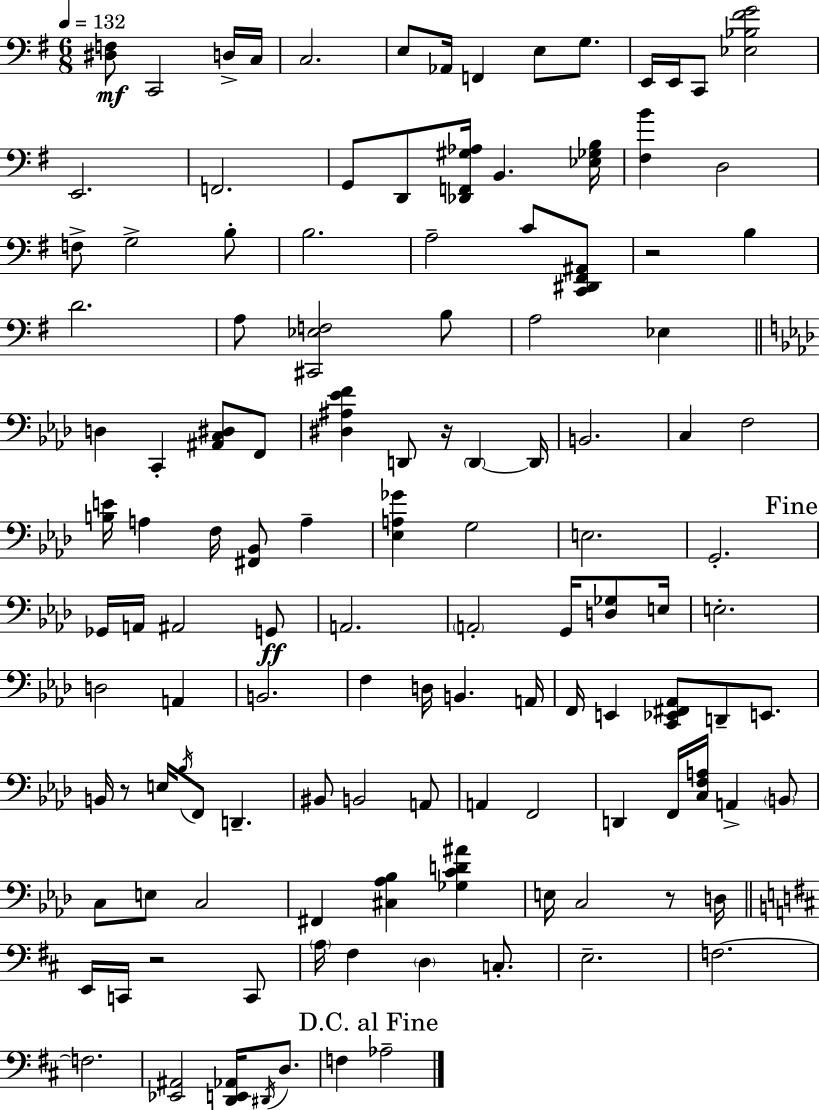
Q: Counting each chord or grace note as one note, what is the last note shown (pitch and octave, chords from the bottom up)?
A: Ab3